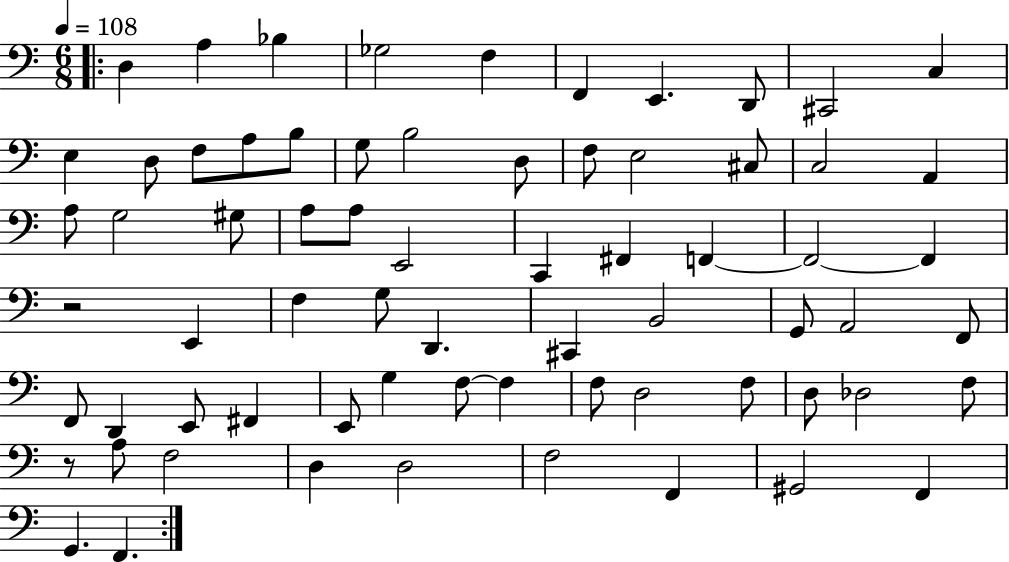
{
  \clef bass
  \numericTimeSignature
  \time 6/8
  \key c \major
  \tempo 4 = 108
  \repeat volta 2 { \bar ".|:" d4 a4 bes4 | ges2 f4 | f,4 e,4. d,8 | cis,2 c4 | \break e4 d8 f8 a8 b8 | g8 b2 d8 | f8 e2 cis8 | c2 a,4 | \break a8 g2 gis8 | a8 a8 e,2 | c,4 fis,4 f,4~ | f,2~ f,4 | \break r2 e,4 | f4 g8 d,4. | cis,4 b,2 | g,8 a,2 f,8 | \break f,8 d,4 e,8 fis,4 | e,8 g4 f8~ f4 | f8 d2 f8 | d8 des2 f8 | \break r8 a8 f2 | d4 d2 | f2 f,4 | gis,2 f,4 | \break g,4. f,4. | }
}